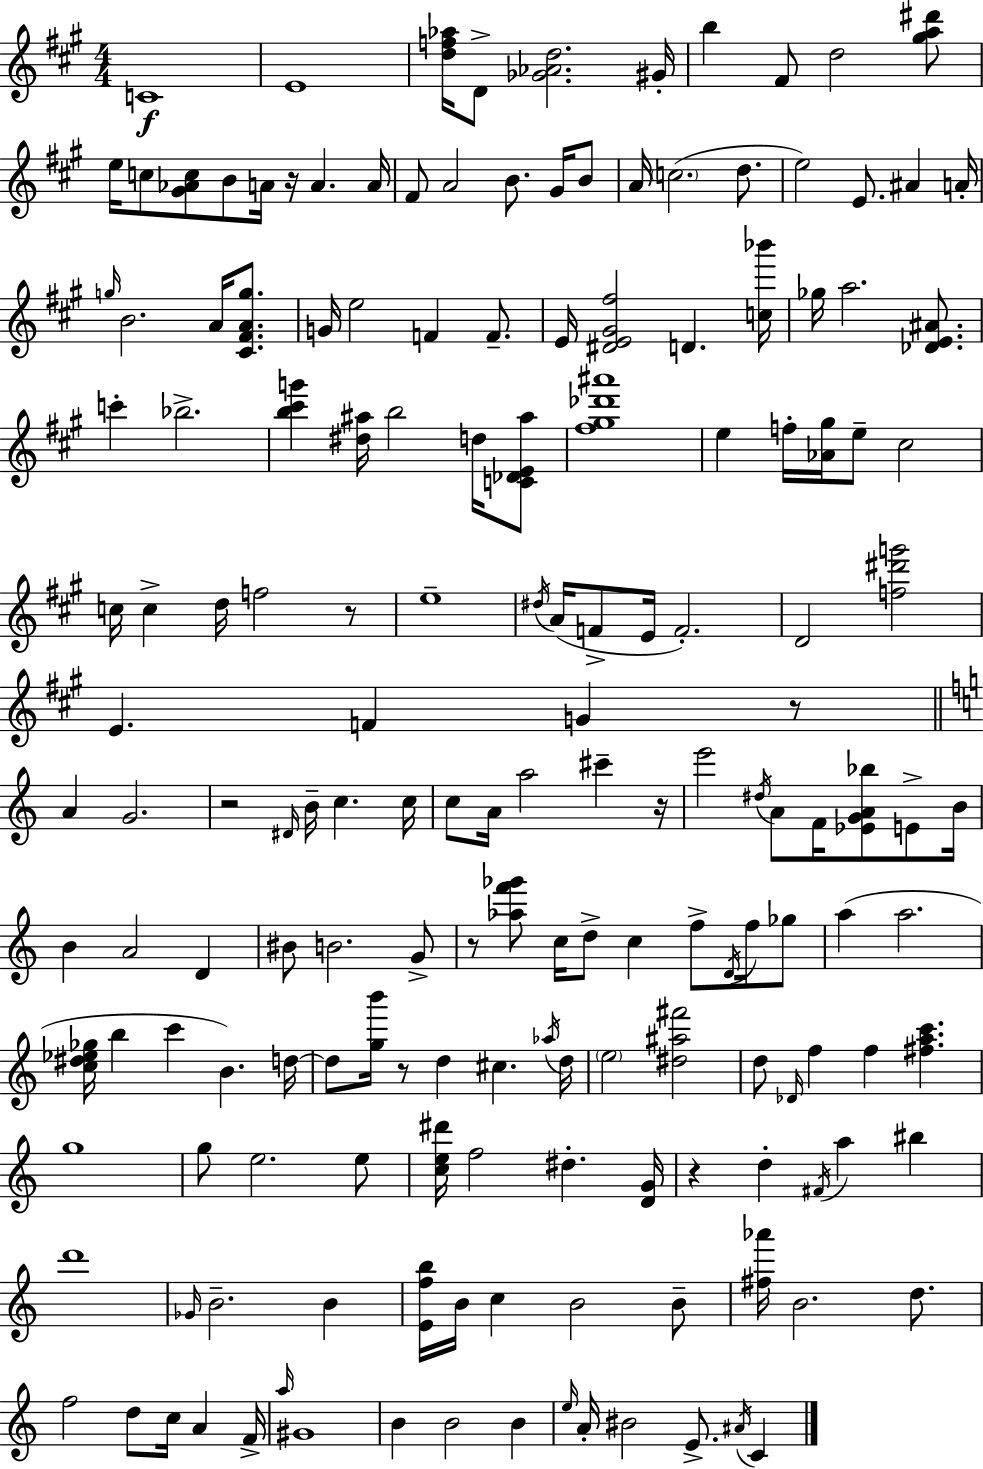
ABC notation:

X:1
T:
M:4/4
L:1/8
K:A
!f!=C8 | E8 | [d=f_a]/2 !accent!D [_G_Ad]6 .^G/2 | b2 F d4 [ga^d'] |
e/2 =c [G_A=c] B =A/2 z/2 =A3 =A/2 | F A4 B3/2 G/2 B | A/2 (=c6 d3/2 | e4) E3/2 ^A2 .=A/2 |
{=g/2} B6 A/2 [CFA=g]3/2 | =G/2 e4 =F2 !tenuto!=F3/2 | E/2 [^DEGf]4 =D3 [=c_b']/2 | _g/2 a6 [_DE^A]3/2 |
.=c'2 !accent!_b6 | [bc'=g']2 [^d^a]/2 b4 =d/2 [=C_DE^a] | [fg_d'^a']8 | e2 .=f/2 [_Ag]/2 !tenuto!e c4 |
=c/2 !accent!=c2 d/2 =f4 z | !tenuto!e8 | {/^d/2} (A/2 !accent!=F E/2 .=F6) | D4 [=f^d'=g']4 |
E3 =F2 =G2 z ||
K:C
A2 G6 | z4 {^D/2} !tenuto!B/2 c3 c/2 | c A/2 a4 !tenuto!^c'2 z/2 | e'4 {/^d/2} A F/2 [_EGA_b] !accent!=E =B/2 |
B2 A4 D2 | ^B =B6 !accent!G | z [_af'_g'] c/2 !accent!d c2 !accent!f {/D/2} f/2 _g | (a2 a6 |
[c^d_e_g]/2 b2 c'2 B3) =d/2- | d [gb']/2 z d2 ^c3 {/_a/2} d/2 | e4 [^d^a^f']4 | d {_D/2} f2 f2 [^fac']3 |
g8 | g e6 e | [ce^d']/2 f4 .^d3 [=DG]/2 | z2 .d2 {/^F/2} a2 ^b2 |
d'8 | {_G/2} !tenuto!B6 B2 | [Efb]/2 B/2 c2 B4 !tenuto!B | [^f_a']/2 B6 d3/2 |
f4 d c/2 A2 !accent!F/2 | {a/2} ^G8 | B2 B4 B2 | {e/2} .A/2 ^B4 !accent!E3/2 {/^A/2} C2 |]